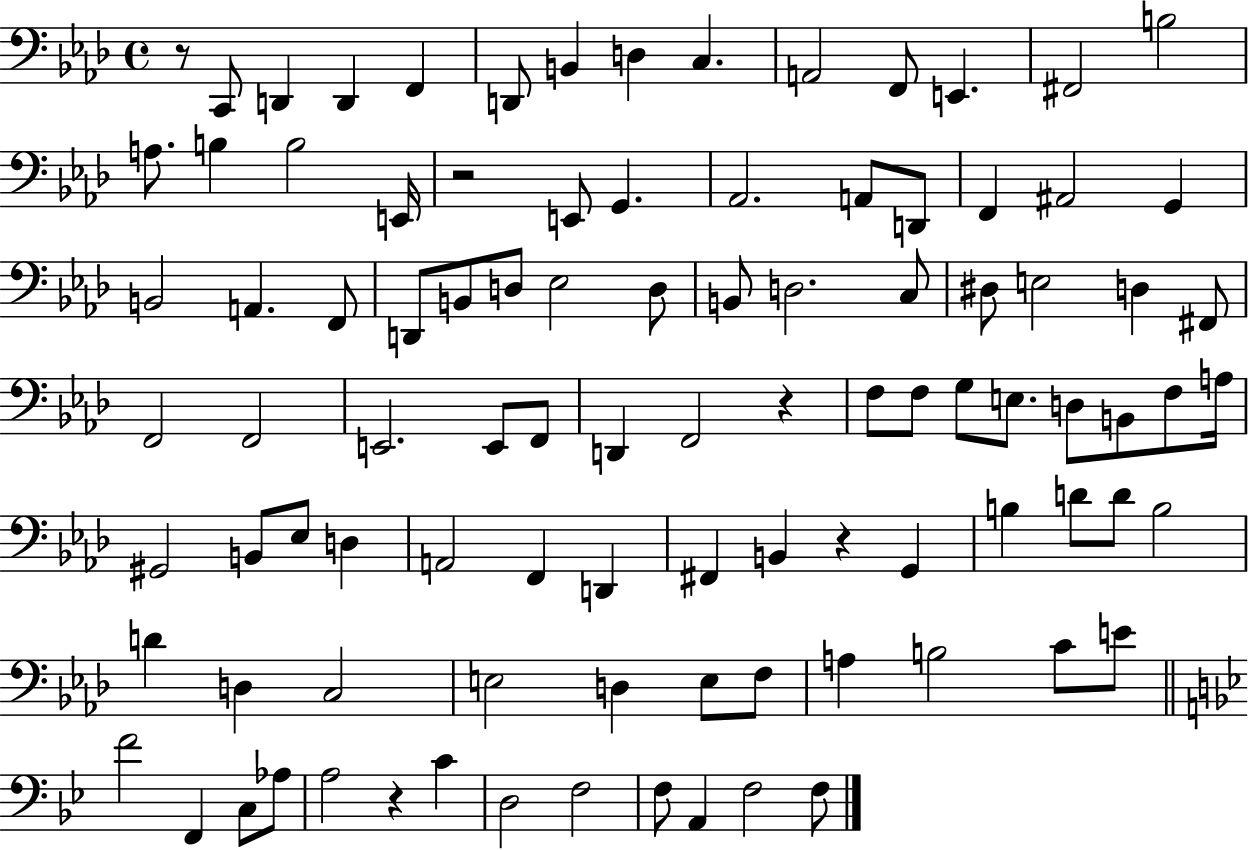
X:1
T:
M:C
L:1/8
K:Ab clef=bass
z C,, =D,,2 =D,,2 F,,2 | =D,, =B,,2 =D,2 C,3 | =A,,4 F,, =E,,3 | ^F,,4 =B,4 |
=A,3/2 =B,2 =B,4 =E,,/2 | z4 =E,, G,,3 | A,,6 =A,, =D,, | F,,2 ^A,,4 G,,2 |
=B,,4 =A,,3 F,, | =D,, =B,, =D, E,4 =D, | =B,, =D,6 C, | ^D, =E,4 =D,2 ^F,, |
F,,4 F,,4 | =E,,6 =E,, F,, | =D,,2 F,,4 z2 | F, F, G, =E,3/2 =D, =B,, F, =A,/2 |
^G,,4 =B,, E, =D,2 | =A,,4 F,,2 =D,,2 | ^F,,2 =B,,2 z2 G,,2 | =B,2 =D =D =B,4 |
=D2 =D,2 C,4 | =E,4 =D,2 =E, F, | =A,2 =B,4 C =E ||
K:Bb clef=bass
F4 F,,2 C, _A, | A,4 z2 C2 | D,4 F,4 | F, A,,2 F,4 F, |]